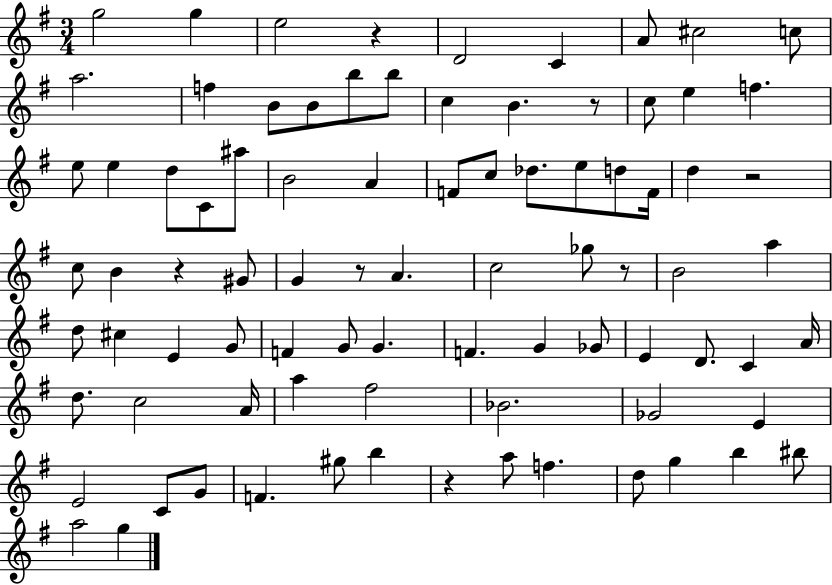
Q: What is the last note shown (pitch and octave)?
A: G5